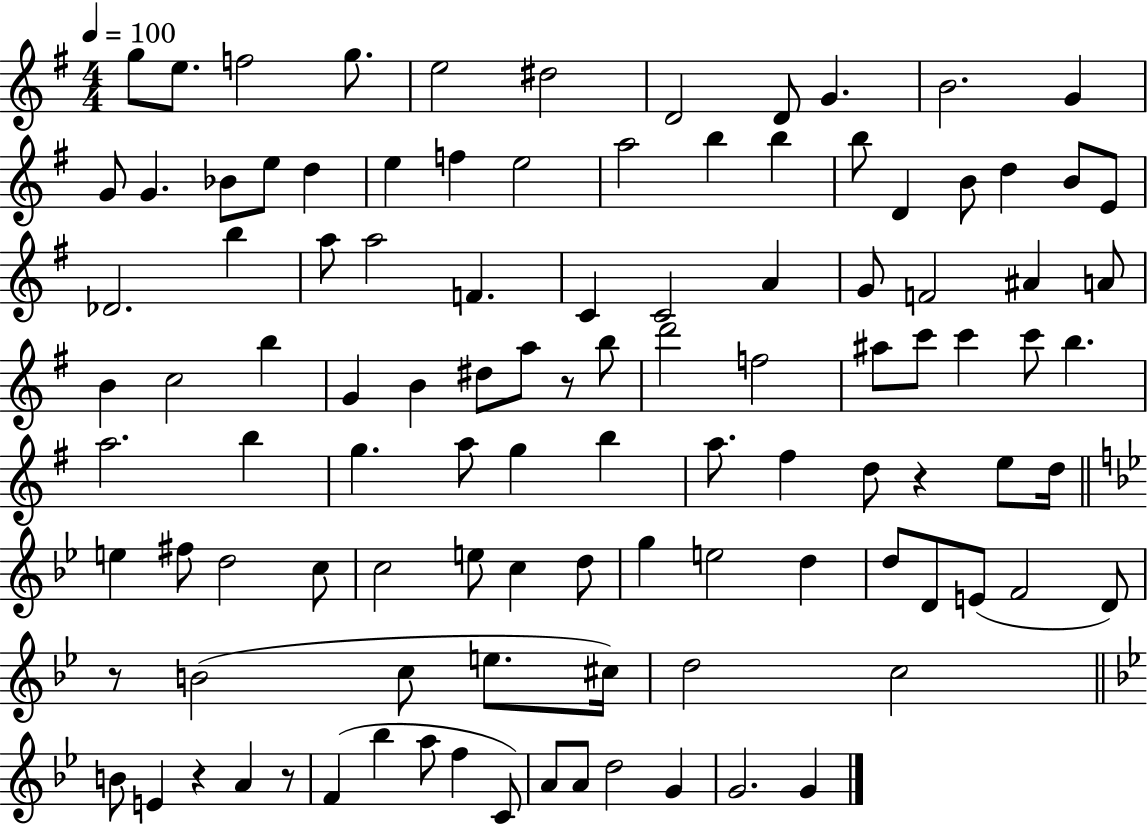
G5/e E5/e. F5/h G5/e. E5/h D#5/h D4/h D4/e G4/q. B4/h. G4/q G4/e G4/q. Bb4/e E5/e D5/q E5/q F5/q E5/h A5/h B5/q B5/q B5/e D4/q B4/e D5/q B4/e E4/e Db4/h. B5/q A5/e A5/h F4/q. C4/q C4/h A4/q G4/e F4/h A#4/q A4/e B4/q C5/h B5/q G4/q B4/q D#5/e A5/e R/e B5/e D6/h F5/h A#5/e C6/e C6/q C6/e B5/q. A5/h. B5/q G5/q. A5/e G5/q B5/q A5/e. F#5/q D5/e R/q E5/e D5/s E5/q F#5/e D5/h C5/e C5/h E5/e C5/q D5/e G5/q E5/h D5/q D5/e D4/e E4/e F4/h D4/e R/e B4/h C5/e E5/e. C#5/s D5/h C5/h B4/e E4/q R/q A4/q R/e F4/q Bb5/q A5/e F5/q C4/e A4/e A4/e D5/h G4/q G4/h. G4/q